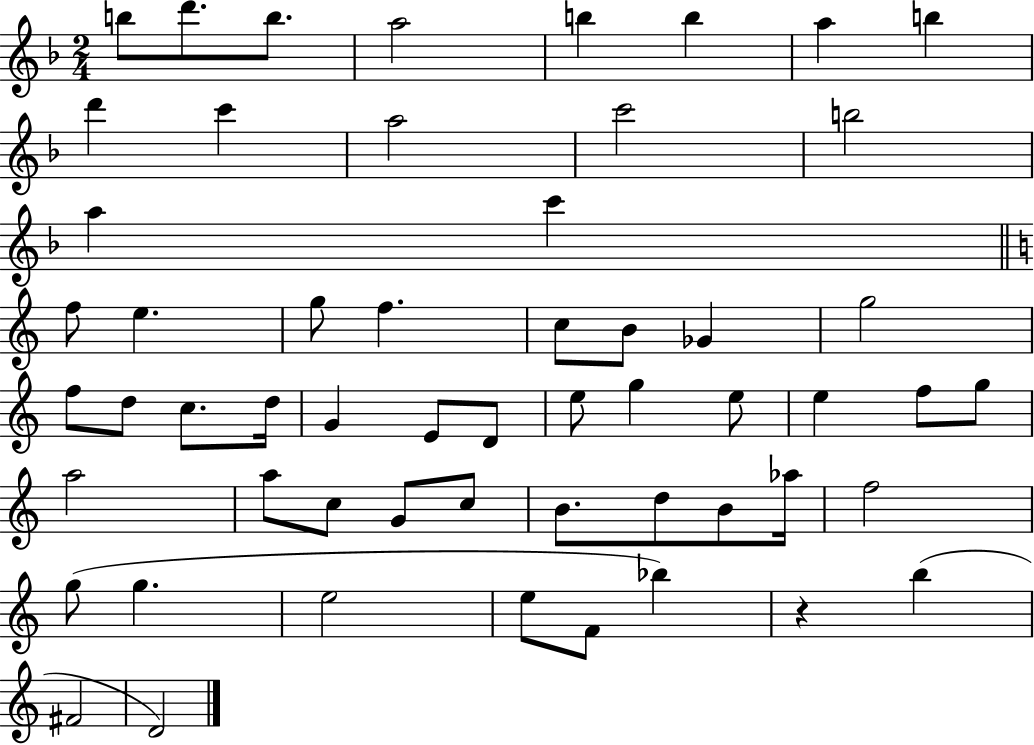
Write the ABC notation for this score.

X:1
T:
M:2/4
L:1/8
K:F
=b d'3/2 =b3/2 | a4 | =b2 =b2 | a2 =b2 |
d'2 c'2 | a4 | c'4 | =b4 |
a2 c'2 ||
K:C
f e3 | g f3 | c B _G2 | g4 |
f d c3/2 d/2 | G2 E D | e g2 e | e2 f g |
a4 | a c G c | B3/2 d B _a/2 | f4 |
(g g3 | e4 | e F _b2) | z2 (b2 |
^F4 | D4) |]